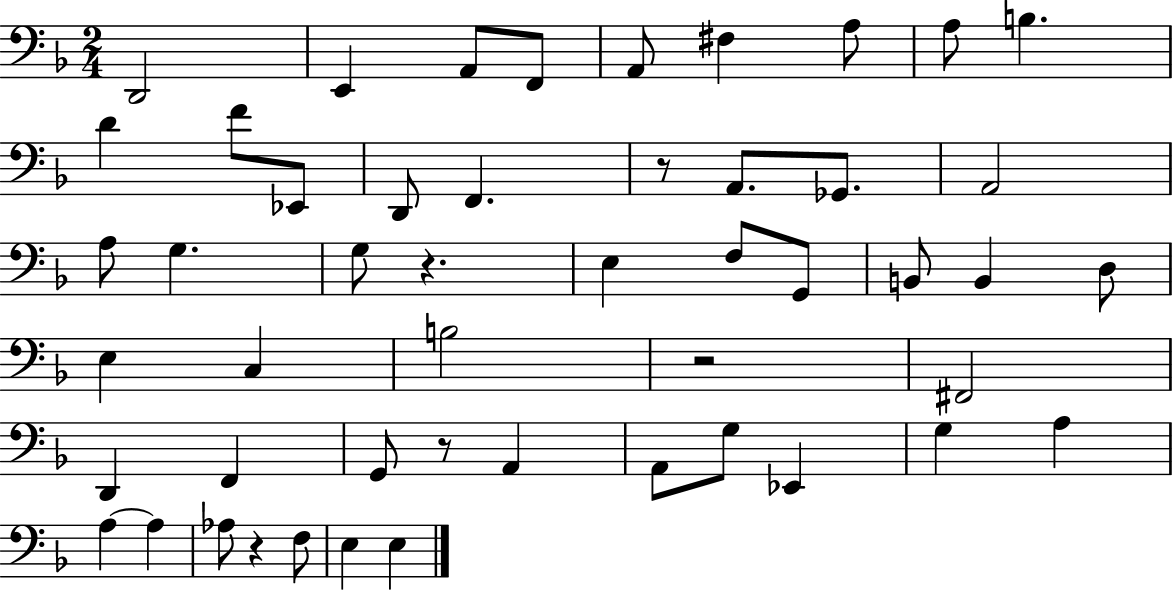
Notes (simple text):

D2/h E2/q A2/e F2/e A2/e F#3/q A3/e A3/e B3/q. D4/q F4/e Eb2/e D2/e F2/q. R/e A2/e. Gb2/e. A2/h A3/e G3/q. G3/e R/q. E3/q F3/e G2/e B2/e B2/q D3/e E3/q C3/q B3/h R/h F#2/h D2/q F2/q G2/e R/e A2/q A2/e G3/e Eb2/q G3/q A3/q A3/q A3/q Ab3/e R/q F3/e E3/q E3/q